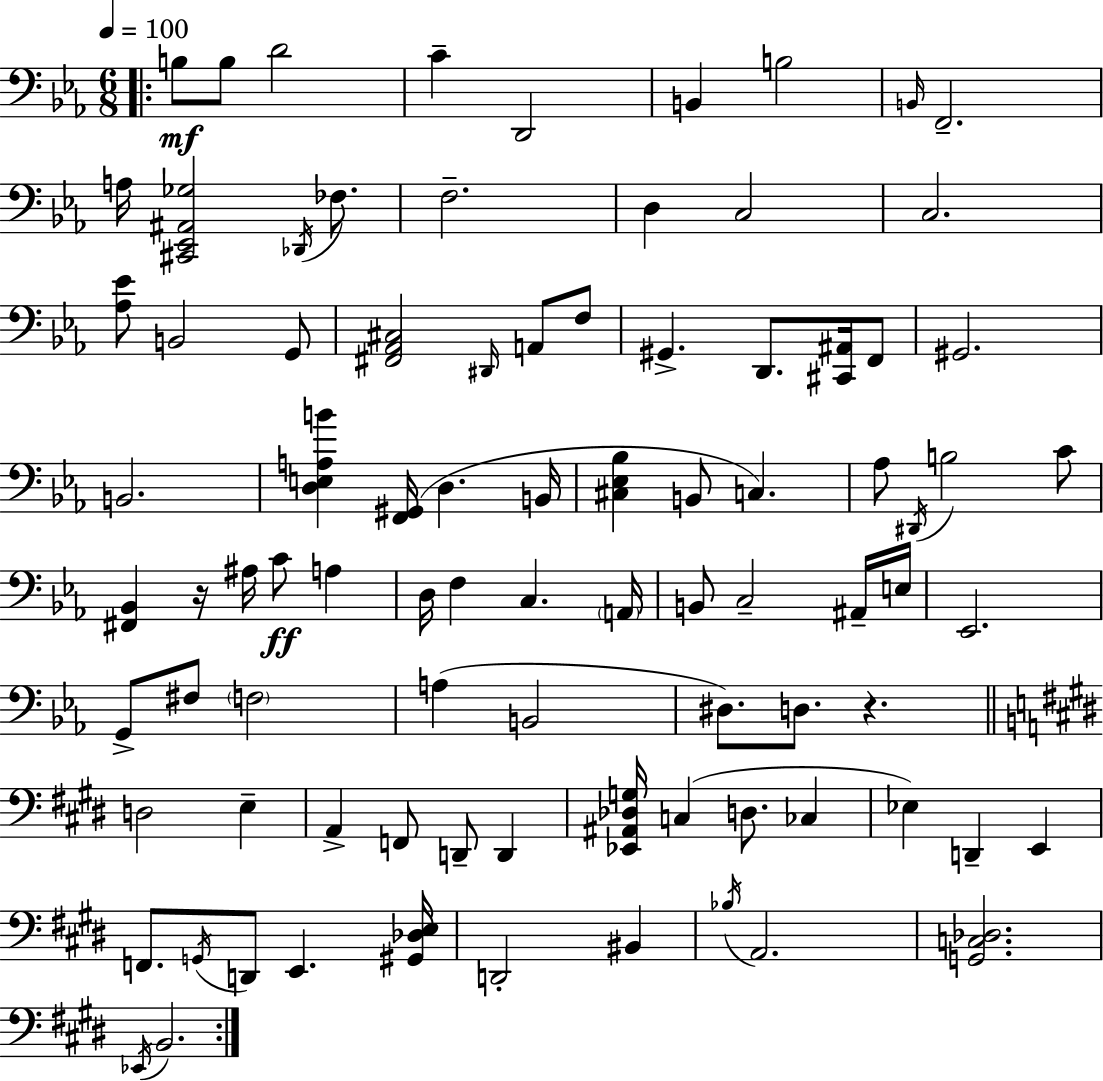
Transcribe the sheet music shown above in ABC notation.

X:1
T:
M:6/8
L:1/8
Q:1/4=100
K:Eb clef=bass
|: !mf!=B, =B, D4 | !tenuto!C2 D,,4 | =B,,2 =B,4 | {=B,,/2} !tenuto!F,,6 |
=A,/2 [^C,,E,,^A,,_G,]4 {/_D,,/2} _F,3/2 | !tenuto!F,6 | D,2 C,4 | C,6 |
[A,E] =B,,4 G,, | [^F,,A,,^C,]4 {^D,,/2} =A,, =F, | !accent!^G,,3 D,,3/2 [^C,,^A,,]/2 F,, | ^G,,6 |
=B,,6 | [D,=E,=A,=B]2 ([F,,^G,,]/2 D,3 =B,,/2 | [^C,E,B,]2 =B,, =C,3) | A, {/^D,,/2} =B,4 C |
[^F,,B,,]2 z/2 ^A,/2 !ff!C =A,2 | D,/2 F,2 C,3 =A,,/2 | =B,, !tenuto!C,4 !tenuto!^A,,/2 =E,/2 | E,,6 |
!accent!G,, ^F, =F,4 | (=A,2 =B,,4 | ^D,3/2) =D,3/2 z3 ||
K:E clef=bass
=D,4 !tenuto!E,2 | !accent!A,,2 =F,, !tenuto!=D,, =D,,2 | [_E,,^A,,_D,=G,]/2 (=C,2 =D,3/2 _C,2 | _E,2) !tenuto!=D,,2 =E,,2 |
=F,,3/2 {/=G,,/2} =D,, E,,3 [^G,,_D,E,]/2 | .=D,,4 ^B,,2 | {/_B,/2} A,,6 | [=G,,=C,_D,]6 |
{/_E,,/2} B,,6 :|